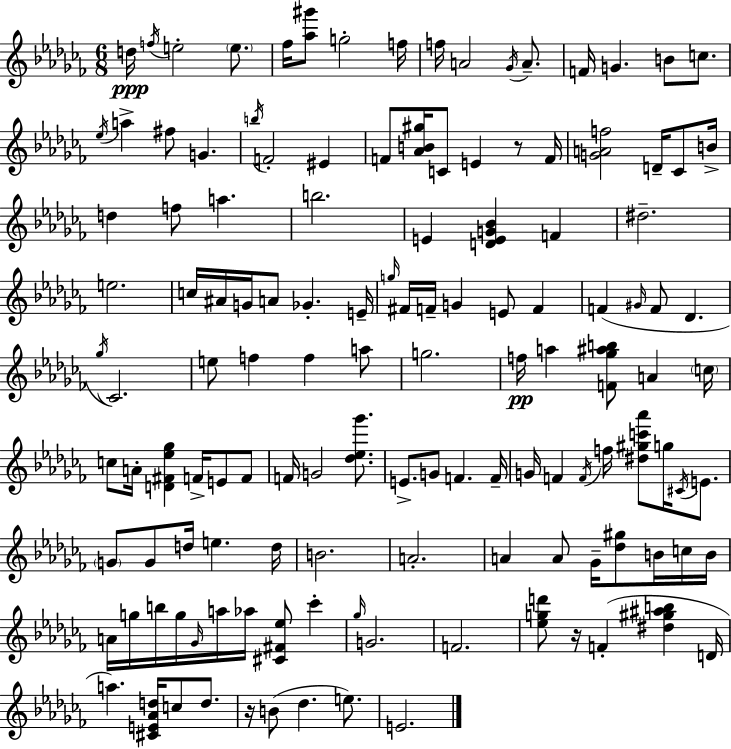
X:1
T:
M:6/8
L:1/8
K:Abm
!ppp!=d/2 {/=f/2} .=e4 =e3/2 | f/2 [a^g'] .=g4 =f/2 | =f/2 =A4 {/G/2} !tenuto!=A3/2 | =F/2 =G3 =B =c3/2 |
{/e/2} !accent!=a2 ^f =G3 | {/=b/2} .=F4 ^E2 | =F [A=B^g]/2 =C =E2 z =F/2 | [=G=A=f]4 !tenuto!=D/2 C !accent!=B/2 |
=d2 =f =a3 | =b6 | =E2 [=D=E=GB]2 =F2 | !tenuto!^d6 |
=e6 | =c/2 ^A/2 =G/2 =A ._G3 !tenuto!=E/2 | {=g/2} ^F/2 !tenuto!=F/2 =G2 =E =F2 | (=F2 {^G/2} =F D3 |
{/g/2} C6) | =e =f2 =f2 =a | =g6 | !pp!=f/2 =a2 [=Fg^a=b] =A2 =c/2 |
=c .=A/2 [=D^Feg]2 !accent!=F/2 =E =F | =F/2 =G4 [de_g']3/2 | !accent!=E3/2 =G =F3 !tenuto!=F/2 | =G/2 =F2 {/=F/2} =f/2 [^d^g=c'a'] =g/2 {/^C/2} =E3/2 |
=G =G =d/2 =e3 =d/2 | =B6 | .=A6 | =A2 =A !tenuto!G/2 [d^g] =B/2 =c/2 =B/2 |
=A/2 =g/2 =b/2 =g/2 {_G/2} =a/2 _a/2 [^C^Fe] ._c'2 | {g/2} =G6 | =F6 | [e=g=d'] z/2 (.=F2 [^d^g^a=b]2 =D/2 |
=a3) [^C=E_A=d]/2 =c =d3/2 | z/2 (=B d3 =e3/2) | =E6 |]